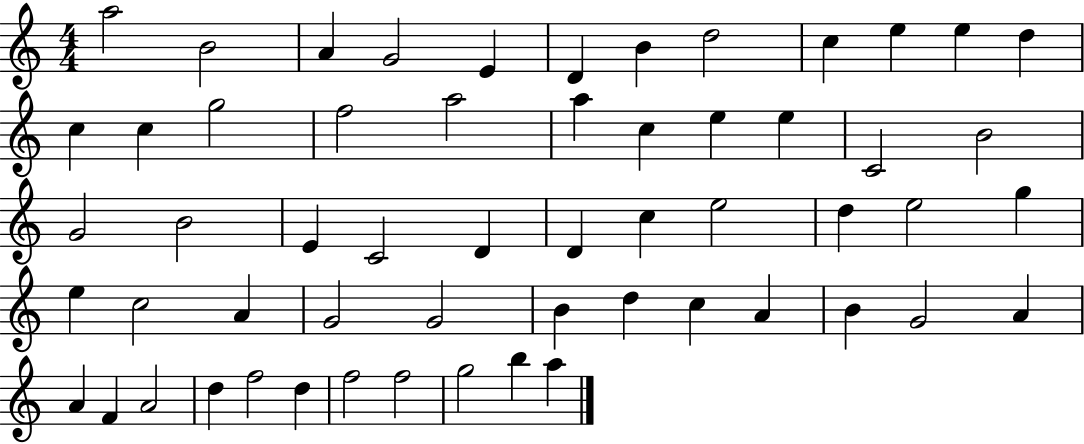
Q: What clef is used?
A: treble